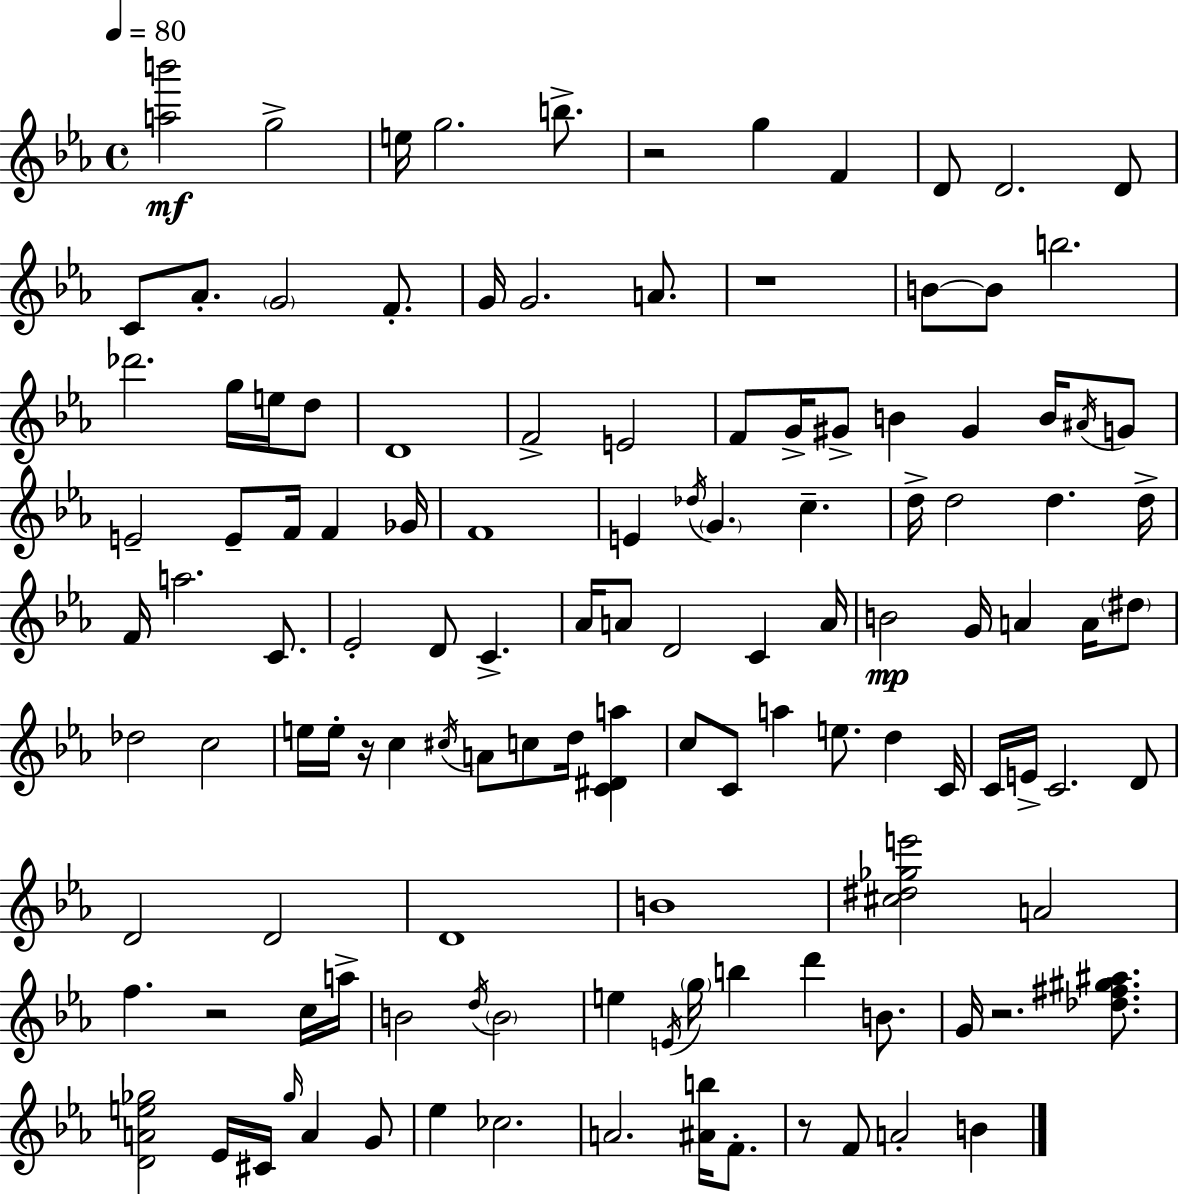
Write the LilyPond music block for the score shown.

{
  \clef treble
  \time 4/4
  \defaultTimeSignature
  \key c \minor
  \tempo 4 = 80
  <a'' b'''>2\mf g''2-> | e''16 g''2. b''8.-> | r2 g''4 f'4 | d'8 d'2. d'8 | \break c'8 aes'8.-. \parenthesize g'2 f'8.-. | g'16 g'2. a'8. | r1 | b'8~ b'8 b''2. | \break des'''2. g''16 e''16 d''8 | d'1 | f'2-> e'2 | f'8 g'16-> gis'8-> b'4 gis'4 b'16 \acciaccatura { ais'16 } g'8 | \break e'2-- e'8-- f'16 f'4 ges'16 | f'1 | e'4 \acciaccatura { des''16 } \parenthesize g'4. c''4.-- | d''16-> d''2 d''4. d''16-> | \break f'16 a''2. c'8. | ees'2-. d'8 c'4.-> | aes'16 a'8 d'2 c'4 a'16 | b'2\mp g'16 a'4 a'16 \parenthesize dis''8 | \break des''2 c''2 | e''16 e''16-. r16 c''4 \acciaccatura { cis''16 } a'8 c''8 d''16 <c' dis' a''>4 | c''8 c'8 a''4 e''8. d''4 c'16 | c'16 e'16-> c'2. d'8 | \break d'2 d'2 | d'1 | b'1 | <cis'' dis'' ges'' e'''>2 a'2 | \break f''4. r2 c''16 a''16-> | b'2 \acciaccatura { d''16 } \parenthesize b'2 | e''4 \acciaccatura { e'16 } \parenthesize g''16 b''4 d'''4 b'8. | g'16 r2. <des'' fis'' gis'' ais''>8. | \break <d' a' e'' ges''>2 ees'16 cis'16 \grace { ges''16 } a'4 g'8 | ees''4 ces''2. | a'2. <ais' b''>16 f'8.-. | r8 f'8 a'2-. b'4 | \break \bar "|."
}